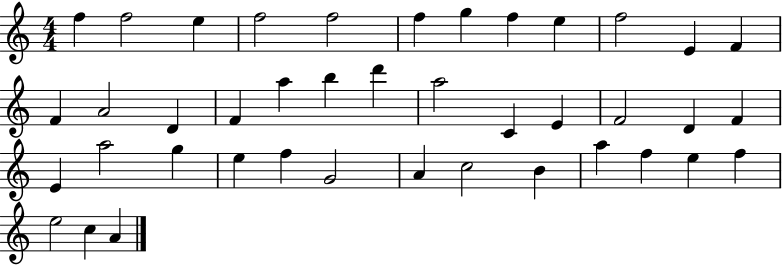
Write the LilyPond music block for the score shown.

{
  \clef treble
  \numericTimeSignature
  \time 4/4
  \key c \major
  f''4 f''2 e''4 | f''2 f''2 | f''4 g''4 f''4 e''4 | f''2 e'4 f'4 | \break f'4 a'2 d'4 | f'4 a''4 b''4 d'''4 | a''2 c'4 e'4 | f'2 d'4 f'4 | \break e'4 a''2 g''4 | e''4 f''4 g'2 | a'4 c''2 b'4 | a''4 f''4 e''4 f''4 | \break e''2 c''4 a'4 | \bar "|."
}